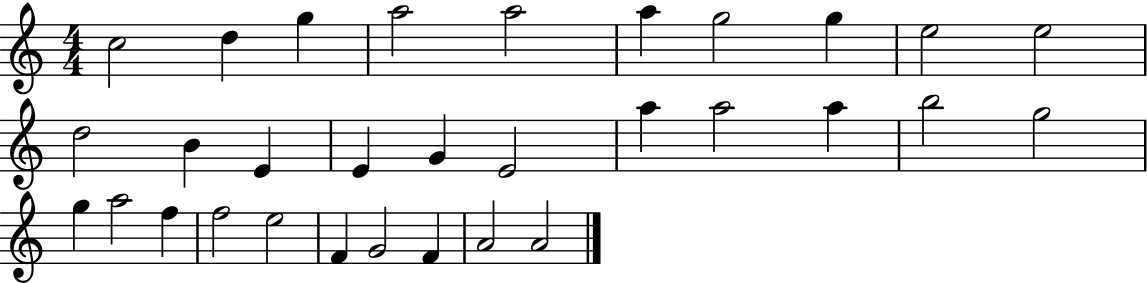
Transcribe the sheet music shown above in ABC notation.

X:1
T:
M:4/4
L:1/8
K:C
c4 d2 g2 | a4 a4 | a2 g4 g2 | e4 e4 |
d4 B2 E2 | E2 G2 E4 | a2 a4 a2 | b4 g4 |
g2 a4 f2 | f4 e4 | F2 G4 F2 | A4 A4 |]